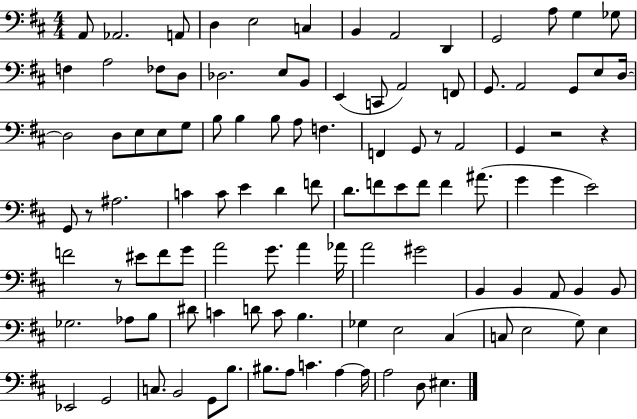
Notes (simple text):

A2/e Ab2/h. A2/e D3/q E3/h C3/q B2/q A2/h D2/q G2/h A3/e G3/q Gb3/e F3/q A3/h Fb3/e D3/e Db3/h. E3/e B2/e E2/q C2/e A2/h F2/e G2/e. A2/h G2/e E3/e D3/s D3/h D3/e E3/e E3/e G3/e B3/e B3/q B3/e A3/e F3/q. F2/q G2/e R/e A2/h G2/q R/h R/q G2/e R/e A#3/h. C4/q C4/e E4/q D4/q F4/e D4/e. F4/e E4/e F4/e F4/q A#4/e. G4/q G4/q E4/h F4/h R/e E#4/e F4/e G4/e A4/h G4/e. A4/q Ab4/s A4/h G#4/h B2/q B2/q A2/e B2/q B2/e Gb3/h. Ab3/e B3/e D#4/e C4/q D4/e C4/e B3/q. Gb3/q E3/h C#3/q C3/e E3/h G3/e E3/q Eb2/h G2/h C3/e. B2/h G2/e B3/e. B#3/e. A3/e C4/q. A3/q A3/s A3/h D3/e E#3/q.